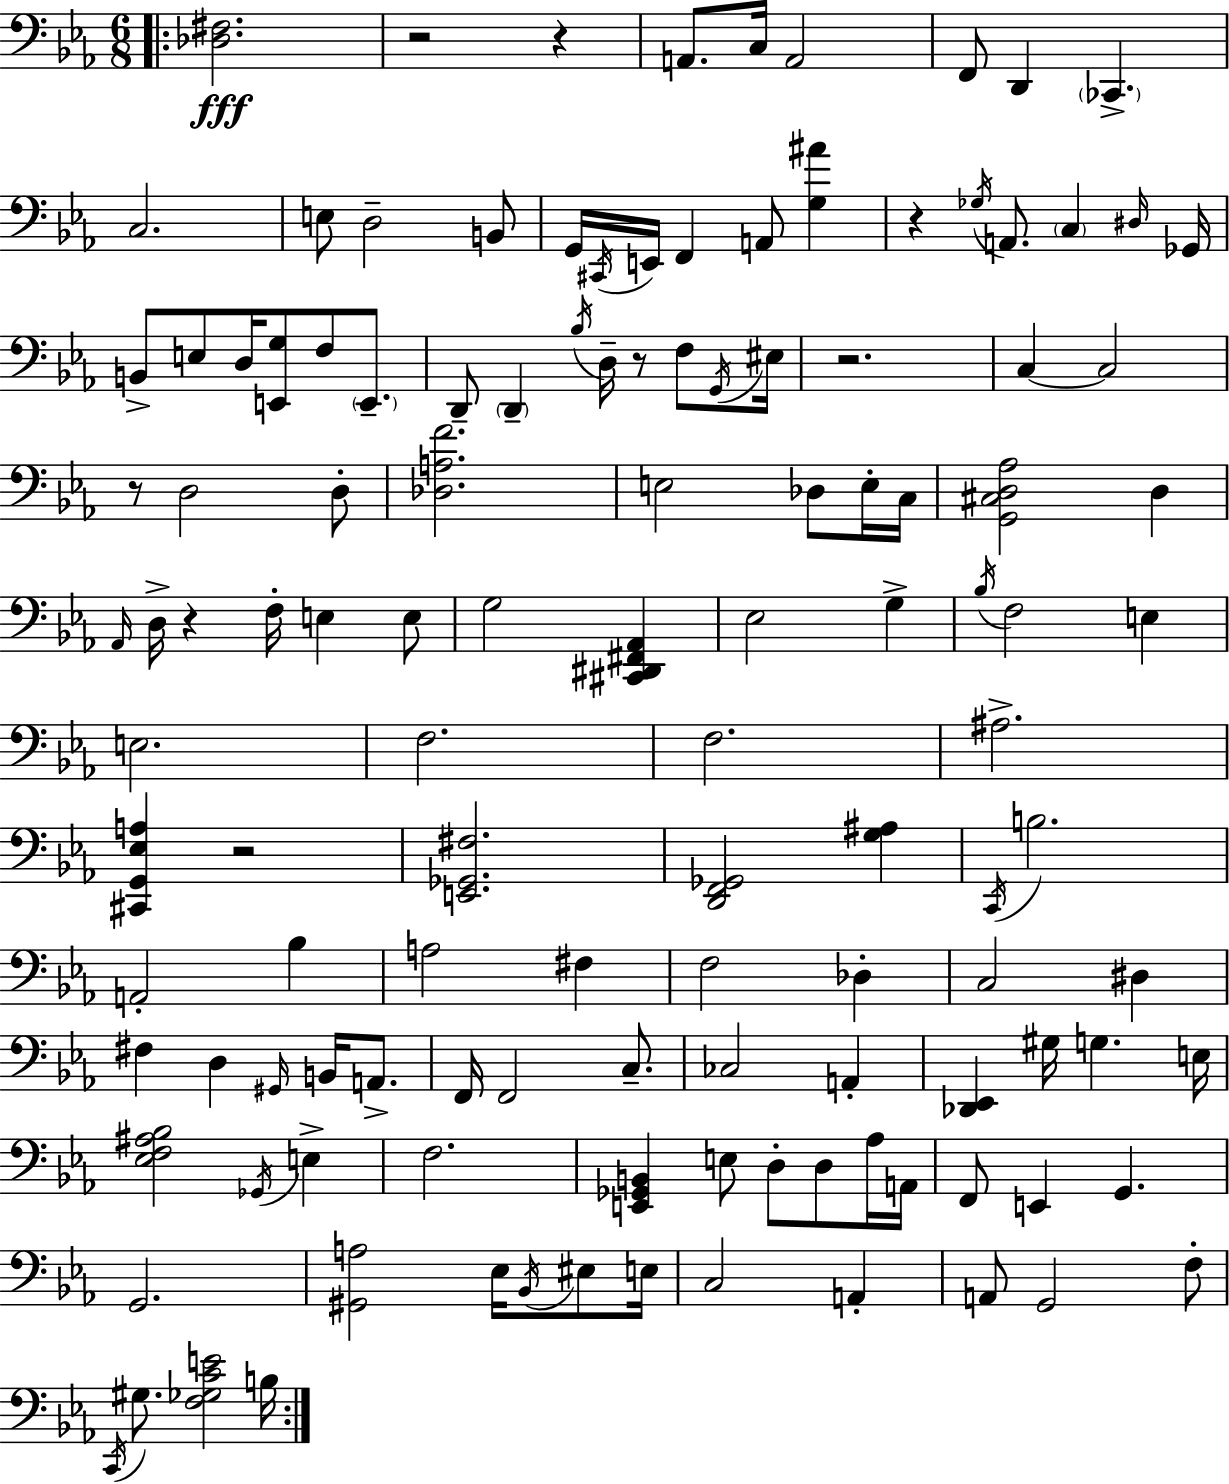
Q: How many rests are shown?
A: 8